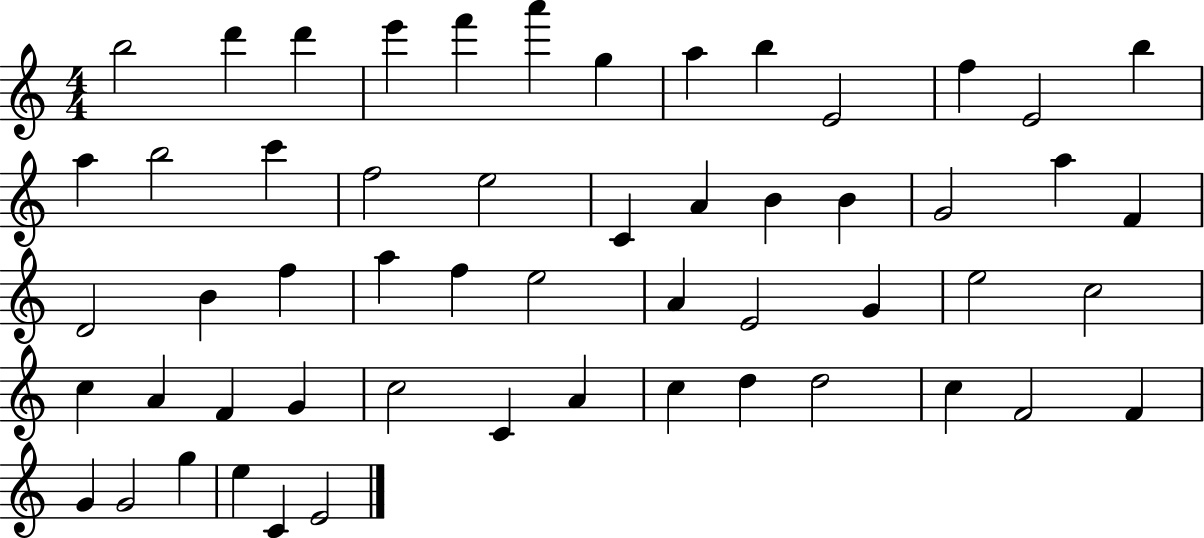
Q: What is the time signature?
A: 4/4